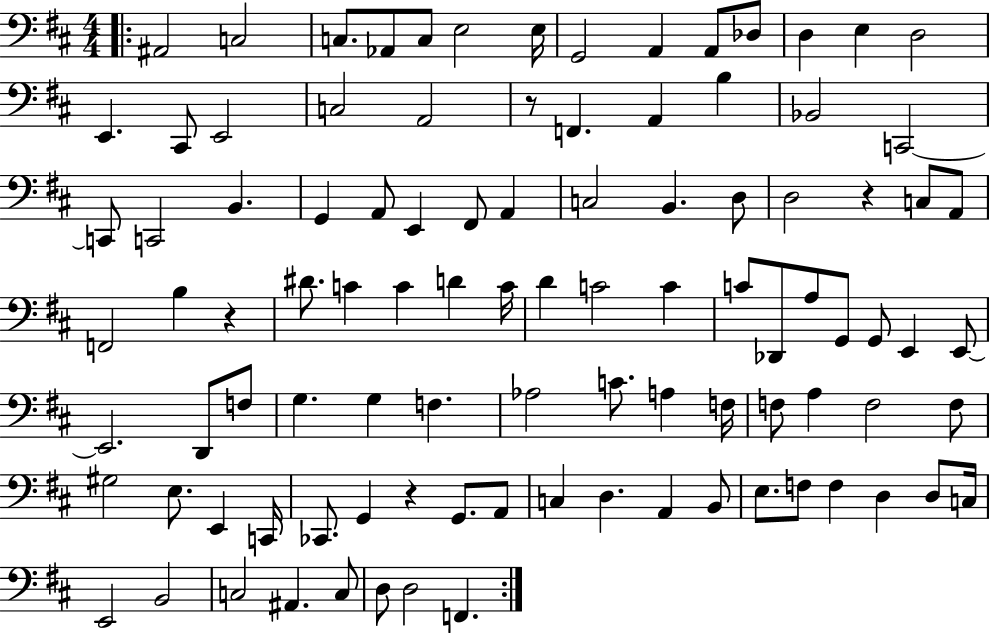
{
  \clef bass
  \numericTimeSignature
  \time 4/4
  \key d \major
  \repeat volta 2 { \bar ".|:" ais,2 c2 | c8. aes,8 c8 e2 e16 | g,2 a,4 a,8 des8 | d4 e4 d2 | \break e,4. cis,8 e,2 | c2 a,2 | r8 f,4. a,4 b4 | bes,2 c,2~ | \break c,8 c,2 b,4. | g,4 a,8 e,4 fis,8 a,4 | c2 b,4. d8 | d2 r4 c8 a,8 | \break f,2 b4 r4 | dis'8. c'4 c'4 d'4 c'16 | d'4 c'2 c'4 | c'8 des,8 a8 g,8 g,8 e,4 e,8~ | \break e,2. d,8 f8 | g4. g4 f4. | aes2 c'8. a4 f16 | f8 a4 f2 f8 | \break gis2 e8. e,4 c,16 | ces,8. g,4 r4 g,8. a,8 | c4 d4. a,4 b,8 | e8. f8 f4 d4 d8 c16 | \break e,2 b,2 | c2 ais,4. c8 | d8 d2 f,4. | }
}